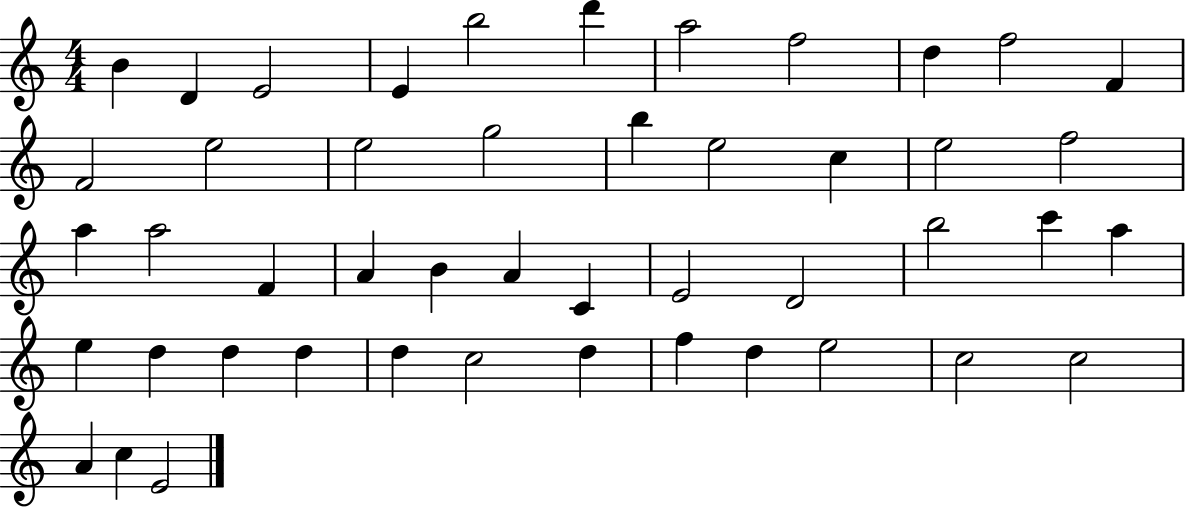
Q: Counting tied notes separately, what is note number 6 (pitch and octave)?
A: D6